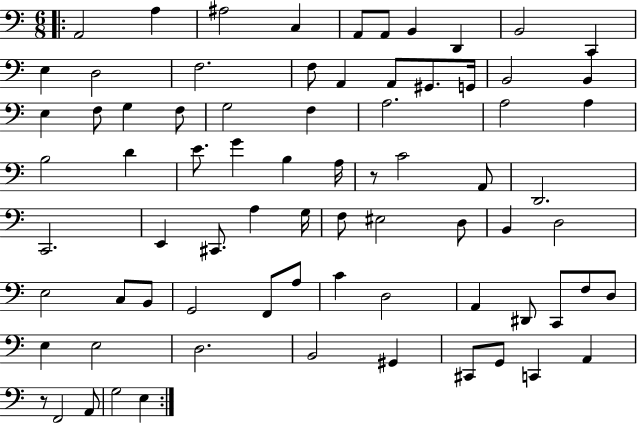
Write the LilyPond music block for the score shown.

{
  \clef bass
  \numericTimeSignature
  \time 6/8
  \key c \major
  \repeat volta 2 { \bar ".|:" a,2 a4 | ais2 c4 | a,8 a,8 b,4 d,4 | b,2 c,4 | \break e4 d2 | f2. | f8 a,4 a,8 gis,8. g,16 | b,2 b,4 | \break e4 f8 g4 f8 | g2 f4 | a2. | a2 a4 | \break b2 d'4 | e'8. g'4 b4 a16 | r8 c'2 a,8 | d,2. | \break c,2. | e,4 cis,8. a4 g16 | f8 eis2 d8 | b,4 d2 | \break e2 c8 b,8 | g,2 f,8 a8 | c'4 d2 | a,4 dis,8 c,8 f8 d8 | \break e4 e2 | d2. | b,2 gis,4 | cis,8 g,8 c,4 a,4 | \break r8 f,2 a,8 | g2 e4 | }
}